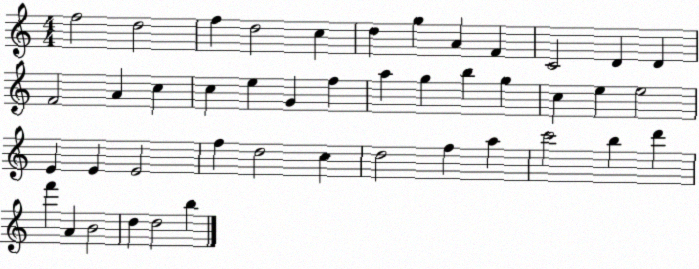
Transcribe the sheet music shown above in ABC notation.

X:1
T:
M:4/4
L:1/8
K:C
f4 d4 | f2 d4 c2 | d2 g2 A2 F2 | C4 D2 D2 |
F4 A2 c2 | c2 e2 G2 f2 | a2 g2 b2 g2 | c2 e2 e4 |
E2 E2 E4 | f2 d4 c2 | d4 f2 a2 | c'4 b2 d'2 |
f'2 A2 B4 | d2 d4 b2 |]